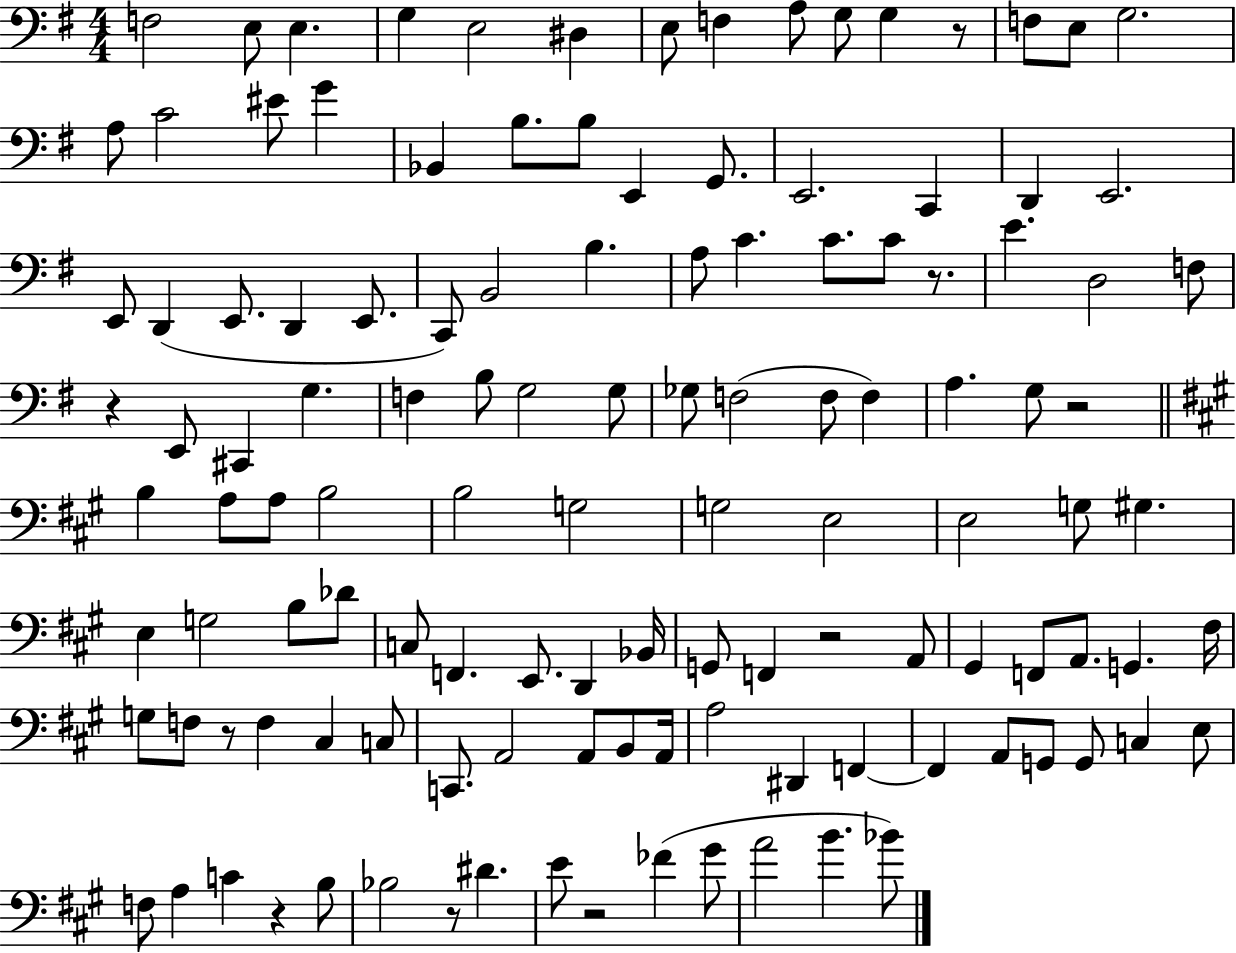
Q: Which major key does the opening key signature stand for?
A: G major